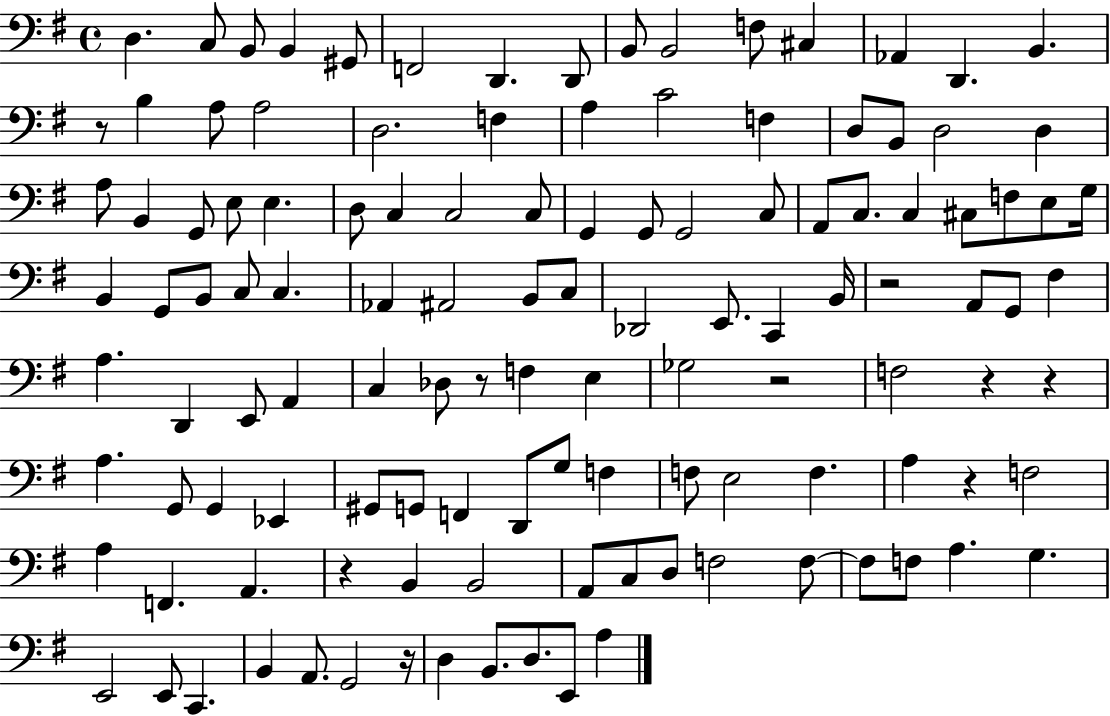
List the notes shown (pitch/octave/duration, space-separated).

D3/q. C3/e B2/e B2/q G#2/e F2/h D2/q. D2/e B2/e B2/h F3/e C#3/q Ab2/q D2/q. B2/q. R/e B3/q A3/e A3/h D3/h. F3/q A3/q C4/h F3/q D3/e B2/e D3/h D3/q A3/e B2/q G2/e E3/e E3/q. D3/e C3/q C3/h C3/e G2/q G2/e G2/h C3/e A2/e C3/e. C3/q C#3/e F3/e E3/e G3/s B2/q G2/e B2/e C3/e C3/q. Ab2/q A#2/h B2/e C3/e Db2/h E2/e. C2/q B2/s R/h A2/e G2/e F#3/q A3/q. D2/q E2/e A2/q C3/q Db3/e R/e F3/q E3/q Gb3/h R/h F3/h R/q R/q A3/q. G2/e G2/q Eb2/q G#2/e G2/e F2/q D2/e G3/e F3/q F3/e E3/h F3/q. A3/q R/q F3/h A3/q F2/q. A2/q. R/q B2/q B2/h A2/e C3/e D3/e F3/h F3/e F3/e F3/e A3/q. G3/q. E2/h E2/e C2/q. B2/q A2/e. G2/h R/s D3/q B2/e. D3/e. E2/e A3/q